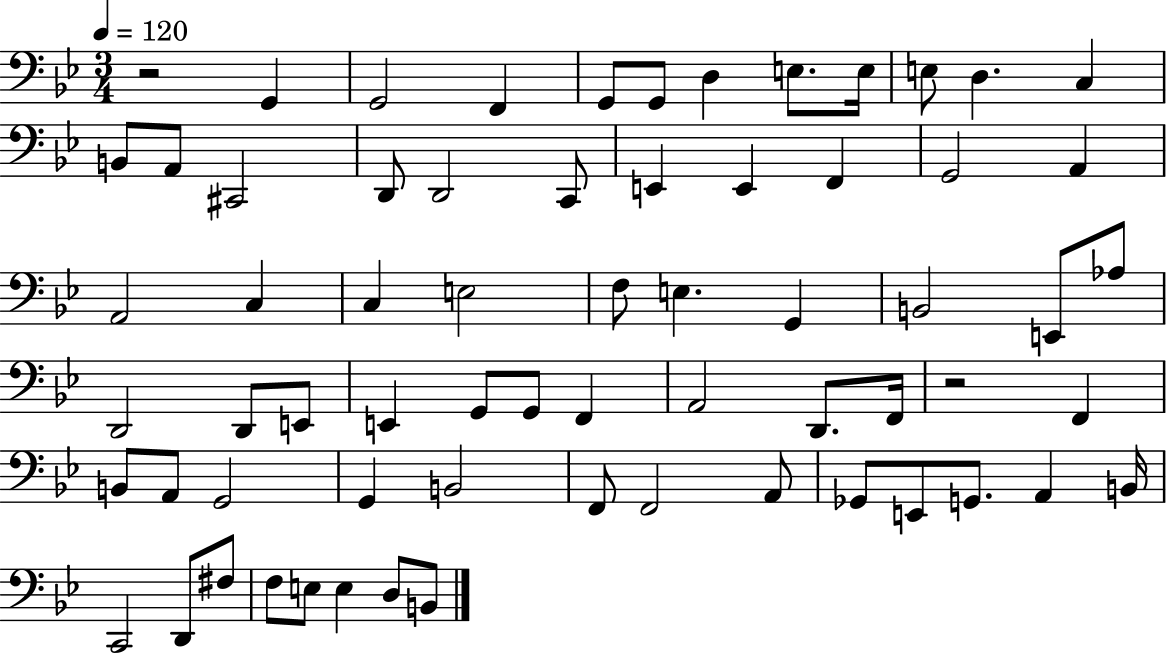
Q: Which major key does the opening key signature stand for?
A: Bb major